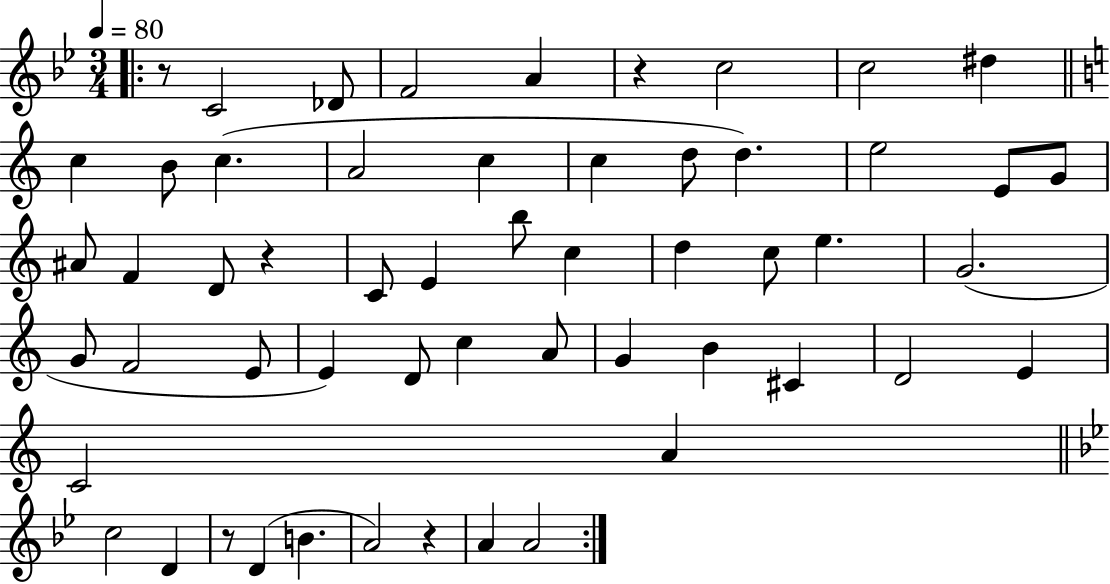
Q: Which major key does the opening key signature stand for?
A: Bb major